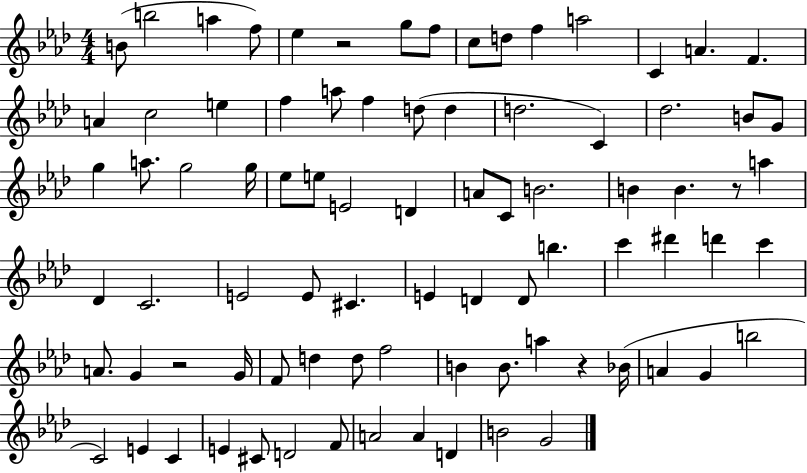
{
  \clef treble
  \numericTimeSignature
  \time 4/4
  \key aes \major
  b'8( b''2 a''4 f''8) | ees''4 r2 g''8 f''8 | c''8 d''8 f''4 a''2 | c'4 a'4. f'4. | \break a'4 c''2 e''4 | f''4 a''8 f''4 d''8( d''4 | d''2. c'4) | des''2. b'8 g'8 | \break g''4 a''8. g''2 g''16 | ees''8 e''8 e'2 d'4 | a'8 c'8 b'2. | b'4 b'4. r8 a''4 | \break des'4 c'2. | e'2 e'8 cis'4. | e'4 d'4 d'8 b''4. | c'''4 dis'''4 d'''4 c'''4 | \break a'8. g'4 r2 g'16 | f'8 d''4 d''8 f''2 | b'4 b'8. a''4 r4 bes'16( | a'4 g'4 b''2 | \break c'2) e'4 c'4 | e'4 cis'8 d'2 f'8 | a'2 a'4 d'4 | b'2 g'2 | \break \bar "|."
}